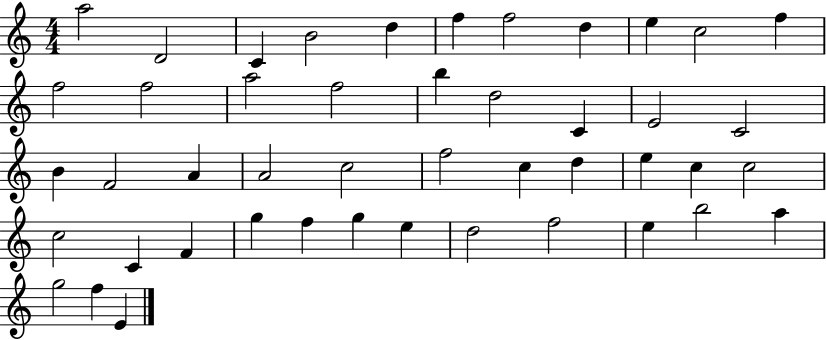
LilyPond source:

{
  \clef treble
  \numericTimeSignature
  \time 4/4
  \key c \major
  a''2 d'2 | c'4 b'2 d''4 | f''4 f''2 d''4 | e''4 c''2 f''4 | \break f''2 f''2 | a''2 f''2 | b''4 d''2 c'4 | e'2 c'2 | \break b'4 f'2 a'4 | a'2 c''2 | f''2 c''4 d''4 | e''4 c''4 c''2 | \break c''2 c'4 f'4 | g''4 f''4 g''4 e''4 | d''2 f''2 | e''4 b''2 a''4 | \break g''2 f''4 e'4 | \bar "|."
}